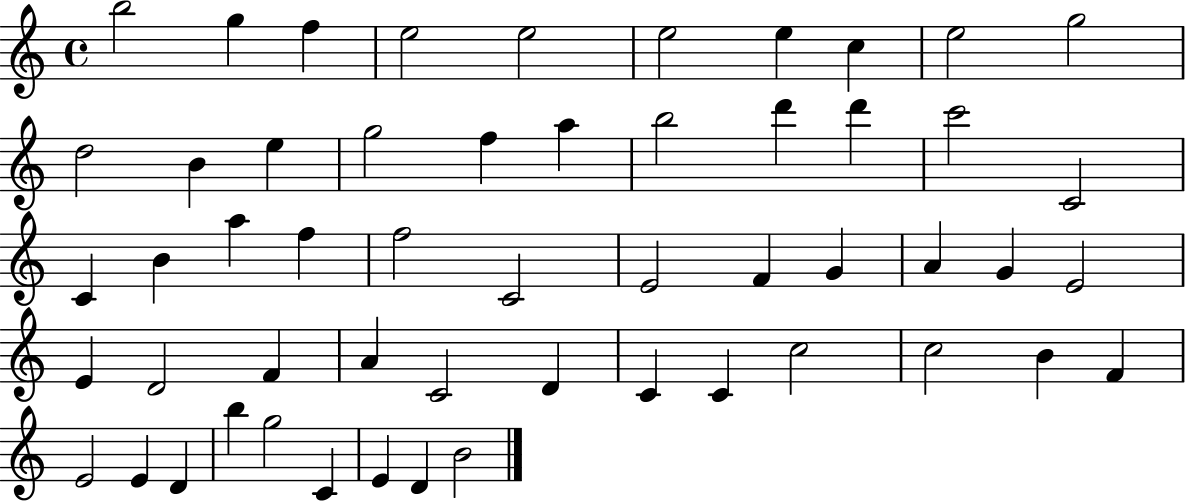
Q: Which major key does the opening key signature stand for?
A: C major